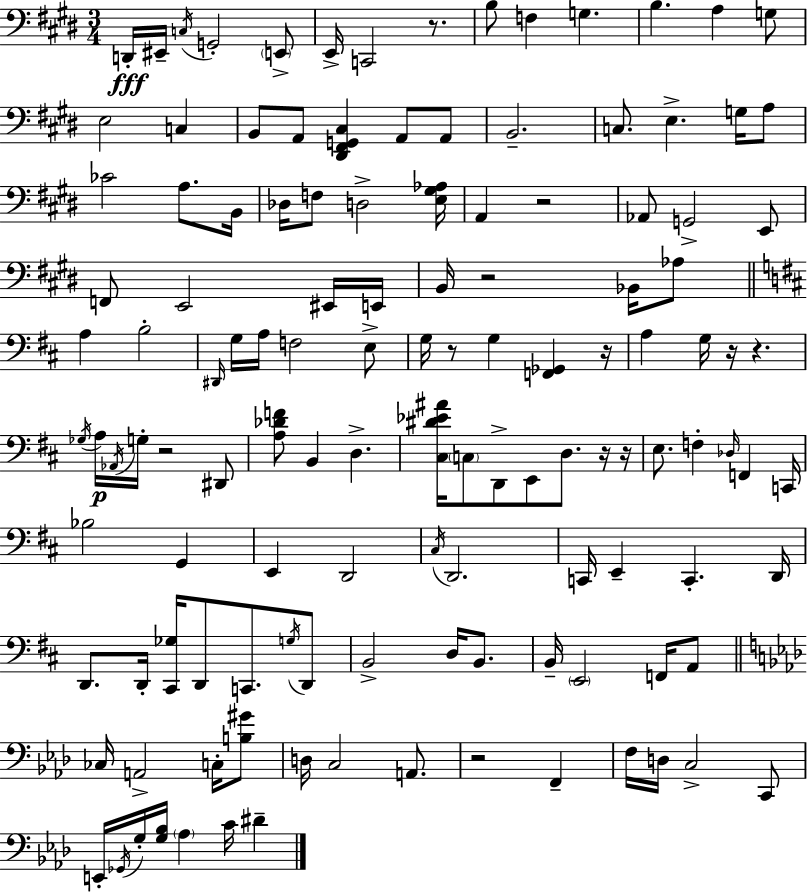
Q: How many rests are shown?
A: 11